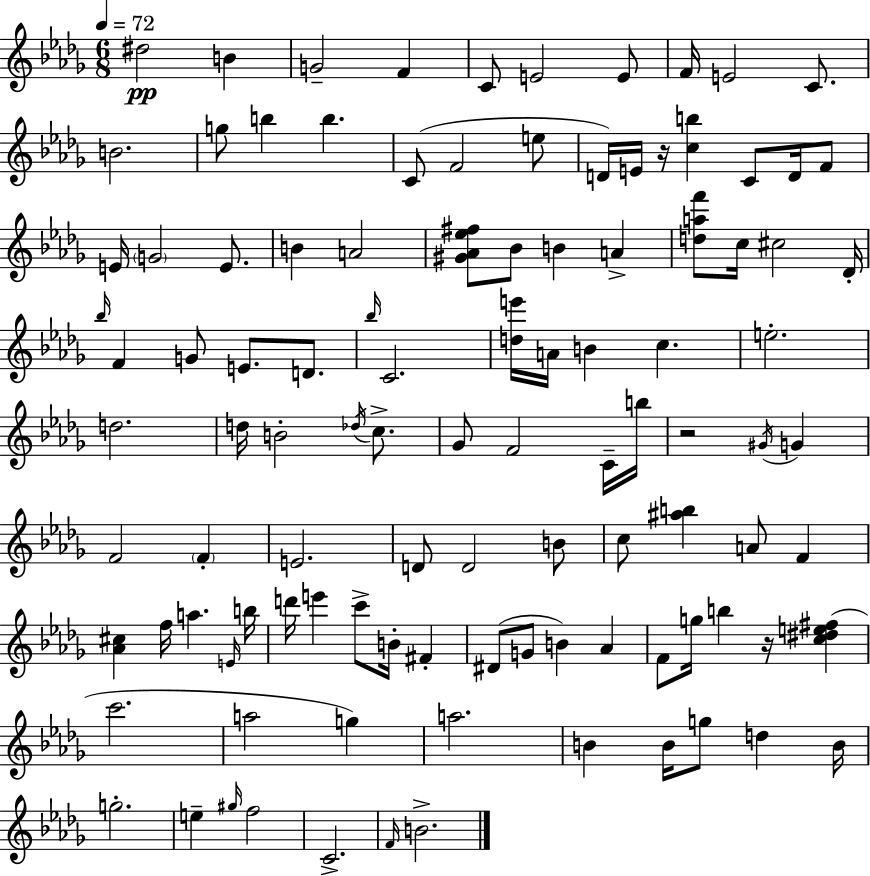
{
  \clef treble
  \numericTimeSignature
  \time 6/8
  \key bes \minor
  \tempo 4 = 72
  dis''2\pp b'4 | g'2-- f'4 | c'8 e'2 e'8 | f'16 e'2 c'8. | \break b'2. | g''8 b''4 b''4. | c'8( f'2 e''8 | d'16) e'16 r16 <c'' b''>4 c'8 d'16 f'8 | \break e'16 \parenthesize g'2 e'8. | b'4 a'2 | <gis' aes' ees'' fis''>8 bes'8 b'4 a'4-> | <d'' a'' f'''>8 c''16 cis''2 des'16-. | \break \grace { bes''16 } f'4 g'8 e'8. d'8. | \grace { bes''16 } c'2. | <d'' e'''>16 a'16 b'4 c''4. | e''2.-. | \break d''2. | d''16 b'2-. \acciaccatura { des''16 } c''8.-> | ges'8 f'2 c'16-- b''16 | r2 \acciaccatura { gis'16 } g'4 | \break f'2 \parenthesize f'4-. | e'2. | d'8 d'2 b'8 | c''8 <ais'' b''>4 a'8 f'4 | \break <aes' cis''>4 f''16 a''4. \grace { e'16 } b''16 | d'''16 e'''4 c'''8-> b'16-. fis'4-. | dis'8( g'8 b'4) aes'4 | f'8 g''16 b''4 r16 <c'' dis'' e'' fis''>4( | \break c'''2. | a''2 g''4) | a''2. | b'4 b'16 g''8 d''4 b'16 | \break g''2.-. | e''4-- \grace { gis''16 } f''2 | c'2.-> | \grace { f'16 } b'2.-> | \break \bar "|."
}